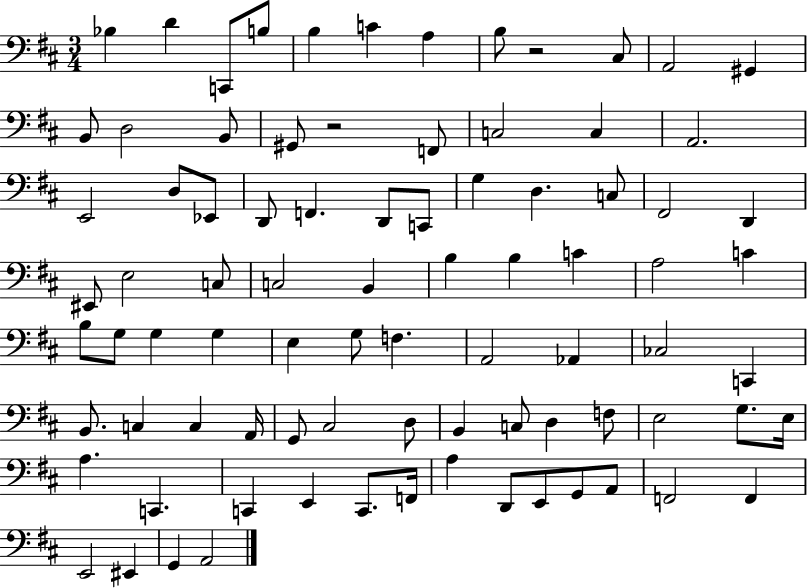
X:1
T:
M:3/4
L:1/8
K:D clef=bass
_B,2 D2 =C,, =B, | B,2 =C2 A,2 | B, z4 C, | A,,4 ^G,,2 |
B,, D,4 B,, | ^G,, z4 =F,, | =C,4 =C,2 | A,,6 |
E,,4 D, _E,, | D,, =F,,3 D,, =C,, | G,2 D,3 =C, | F,,4 D,,2 |
^E,, =E,4 =C, | =C,4 B,,2 | B,2 B,2 =C2 | A,4 =C2 |
B, G, G,2 G,2 | E,2 G, =F,3 | A,,4 _A,,2 | _C,4 =C,,2 |
B,,3/2 =C,2 =C,2 A,,/2 | G,, C,4 D, | B,,2 =C, D,2 =F, | E,4 G,3/2 E,/2 |
A,3 =C,,3 | =C,,2 E,,2 =C,,3/2 =F,,/2 | A,2 D,, E,, G,, A,, | =F,,4 =F,,2 |
E,,4 ^E,,2 | G,,2 A,,4 |]